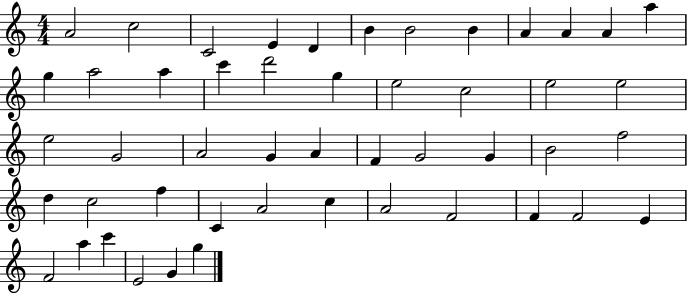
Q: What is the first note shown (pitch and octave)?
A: A4